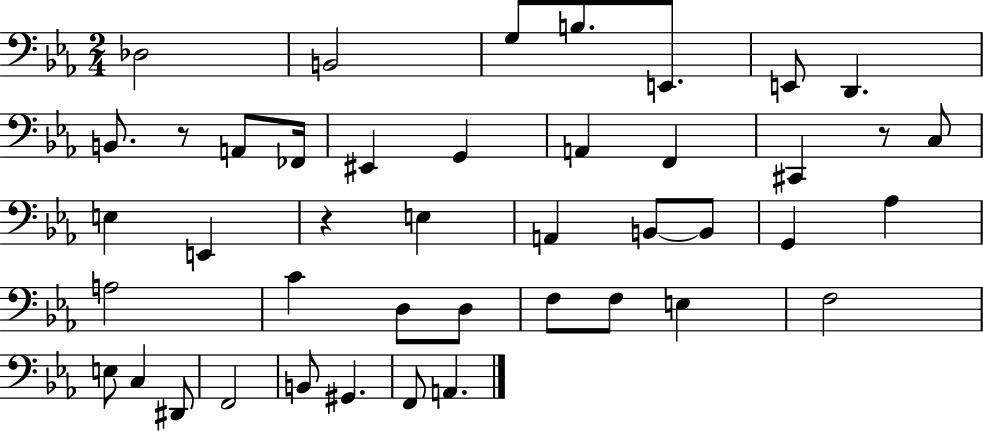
{
  \clef bass
  \numericTimeSignature
  \time 2/4
  \key ees \major
  des2 | b,2 | g8 b8. e,8. | e,8 d,4. | \break b,8. r8 a,8 fes,16 | eis,4 g,4 | a,4 f,4 | cis,4 r8 c8 | \break e4 e,4 | r4 e4 | a,4 b,8~ b,8 | g,4 aes4 | \break a2 | c'4 d8 d8 | f8 f8 e4 | f2 | \break e8 c4 dis,8 | f,2 | b,8 gis,4. | f,8 a,4. | \break \bar "|."
}